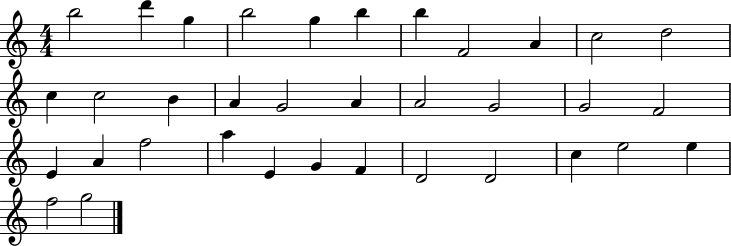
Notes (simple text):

B5/h D6/q G5/q B5/h G5/q B5/q B5/q F4/h A4/q C5/h D5/h C5/q C5/h B4/q A4/q G4/h A4/q A4/h G4/h G4/h F4/h E4/q A4/q F5/h A5/q E4/q G4/q F4/q D4/h D4/h C5/q E5/h E5/q F5/h G5/h